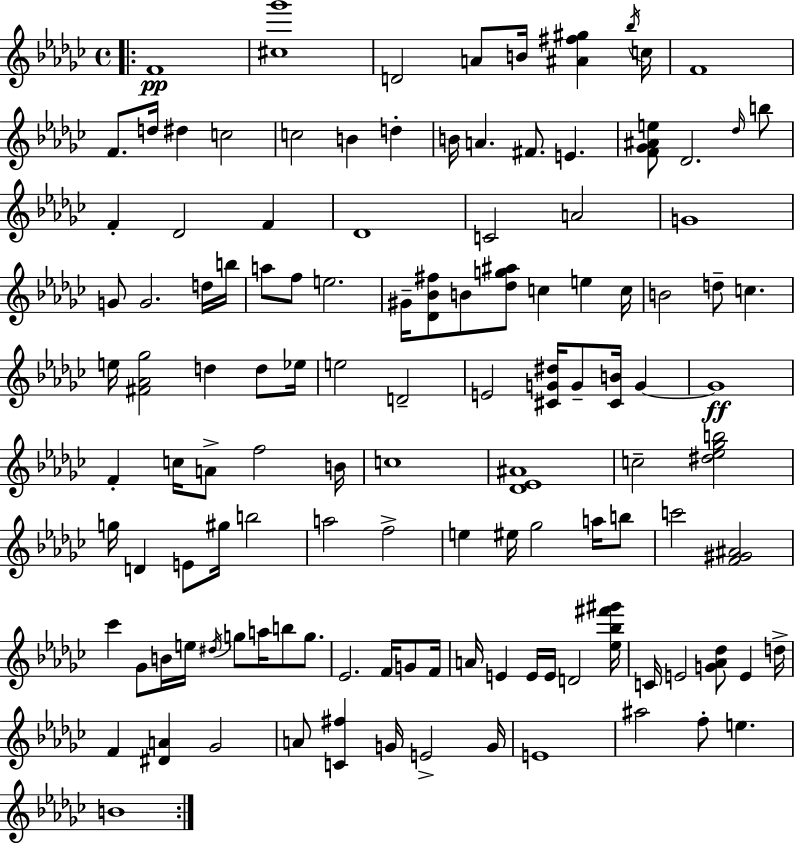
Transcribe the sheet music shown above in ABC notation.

X:1
T:
M:C
L:1/8
K:Ebm
|: !pp!F8 | [^cg']8 | =D4 =A =B/2 [^A^f^g]2 {/_b/2} =c/2 | F8 |
F3/2 =d/2 ^d2 =c4 | =c4 =B2 .=d2 | =B/2 =A3 ^F3/2 =E3 | [FG^A=e] D6 {d/2} =b |
.F2 D4 F2 | D8 | =C4 =A4 | =G8 |
=G =G6 =d/2 =b/2 | =a f =e6 | !tenuto!^G/2 [DB^f] =B [d=g^a] =c2 =e2 =c/2 | =B4 !tenuto!=d =c3 |
=e/2 [^FAg]4 =d2 =d _e/2 | =e4 !tenuto!=D4 | =E4 [^C=G^d]/2 !tenuto!=G [^C=B]/2 =G2- | !ff!=G8 |
.F2 =c/2 !accent!=A f4 =B/2 | =c8 | [DE^A]8 | !tenuto!=c4 [^deg=b]4 |
=g/2 =D2 =E ^g/2 =b4 | =a4 !accent!f4 | =e2 ^e/2 g4 =a/2 =b | =c'4 [F^G^A]4 |
c'2 G =B/2 =e/2 {/^d/2} =g =a/2 =b =g3/2 | E6 F/2 =G F/2 | =A/2 =E2 =E/2 =E/2 =D4 [_eb^f'^g']/2 | =C/2 =E4 [=GAd] =E2 !accent!=d/2 |
F2 [^D=A]2 G4 | =A [=C^f]2 =G/2 !accent!=E4 =G/2 | =E8 | ^a4 .f =e3 |
=B8 :|